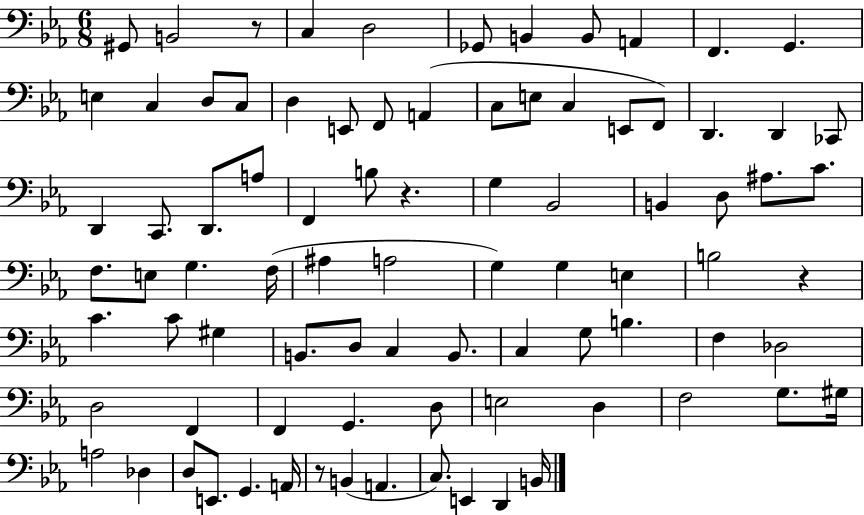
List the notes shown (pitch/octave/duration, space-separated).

G#2/e B2/h R/e C3/q D3/h Gb2/e B2/q B2/e A2/q F2/q. G2/q. E3/q C3/q D3/e C3/e D3/q E2/e F2/e A2/q C3/e E3/e C3/q E2/e F2/e D2/q. D2/q Cb2/e D2/q C2/e. D2/e. A3/e F2/q B3/e R/q. G3/q Bb2/h B2/q D3/e A#3/e. C4/e. F3/e. E3/e G3/q. F3/s A#3/q A3/h G3/q G3/q E3/q B3/h R/q C4/q. C4/e G#3/q B2/e. D3/e C3/q B2/e. C3/q G3/e B3/q. F3/q Db3/h D3/h F2/q F2/q G2/q. D3/e E3/h D3/q F3/h G3/e. G#3/s A3/h Db3/q D3/e E2/e. G2/q. A2/s R/e B2/q A2/q. C3/e. E2/q D2/q B2/s